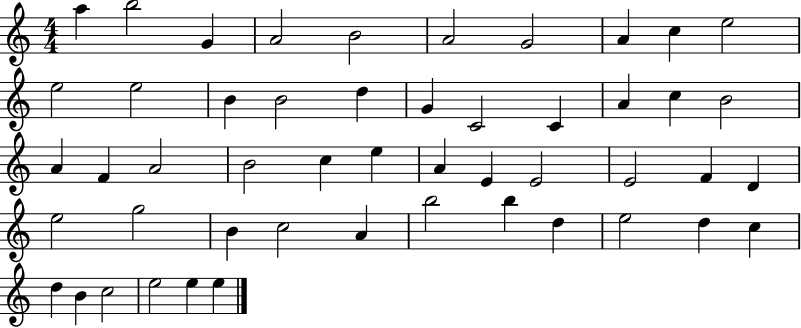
{
  \clef treble
  \numericTimeSignature
  \time 4/4
  \key c \major
  a''4 b''2 g'4 | a'2 b'2 | a'2 g'2 | a'4 c''4 e''2 | \break e''2 e''2 | b'4 b'2 d''4 | g'4 c'2 c'4 | a'4 c''4 b'2 | \break a'4 f'4 a'2 | b'2 c''4 e''4 | a'4 e'4 e'2 | e'2 f'4 d'4 | \break e''2 g''2 | b'4 c''2 a'4 | b''2 b''4 d''4 | e''2 d''4 c''4 | \break d''4 b'4 c''2 | e''2 e''4 e''4 | \bar "|."
}